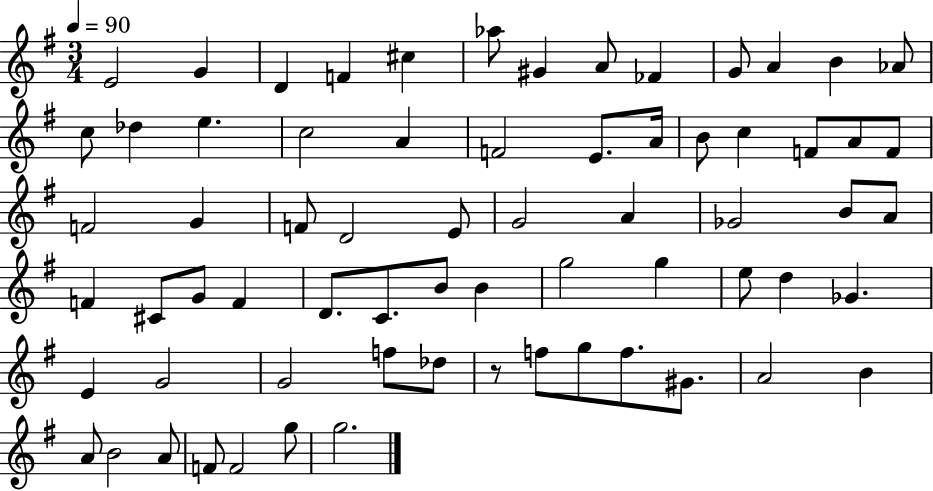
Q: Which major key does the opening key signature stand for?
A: G major